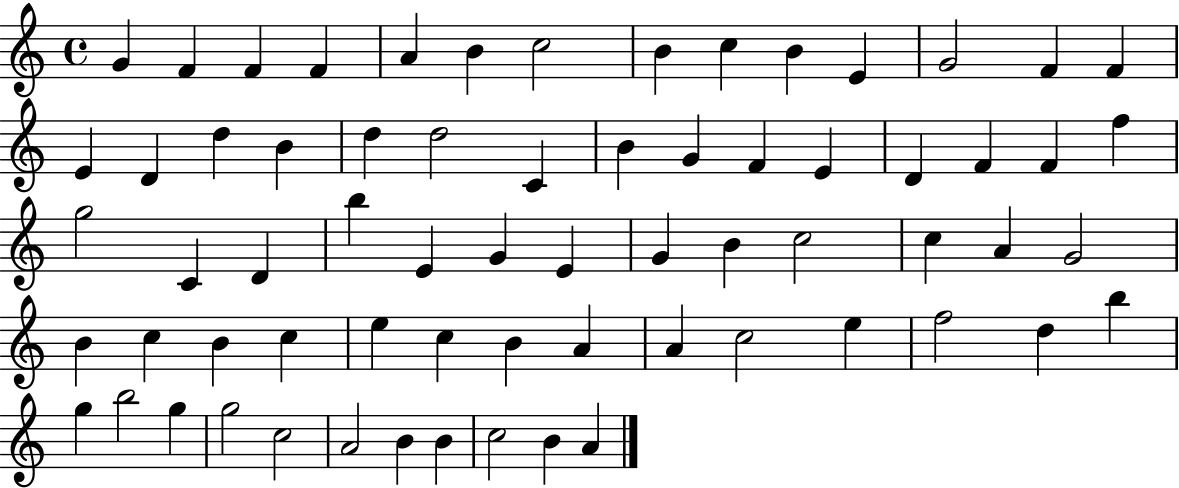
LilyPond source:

{
  \clef treble
  \time 4/4
  \defaultTimeSignature
  \key c \major
  g'4 f'4 f'4 f'4 | a'4 b'4 c''2 | b'4 c''4 b'4 e'4 | g'2 f'4 f'4 | \break e'4 d'4 d''4 b'4 | d''4 d''2 c'4 | b'4 g'4 f'4 e'4 | d'4 f'4 f'4 f''4 | \break g''2 c'4 d'4 | b''4 e'4 g'4 e'4 | g'4 b'4 c''2 | c''4 a'4 g'2 | \break b'4 c''4 b'4 c''4 | e''4 c''4 b'4 a'4 | a'4 c''2 e''4 | f''2 d''4 b''4 | \break g''4 b''2 g''4 | g''2 c''2 | a'2 b'4 b'4 | c''2 b'4 a'4 | \break \bar "|."
}